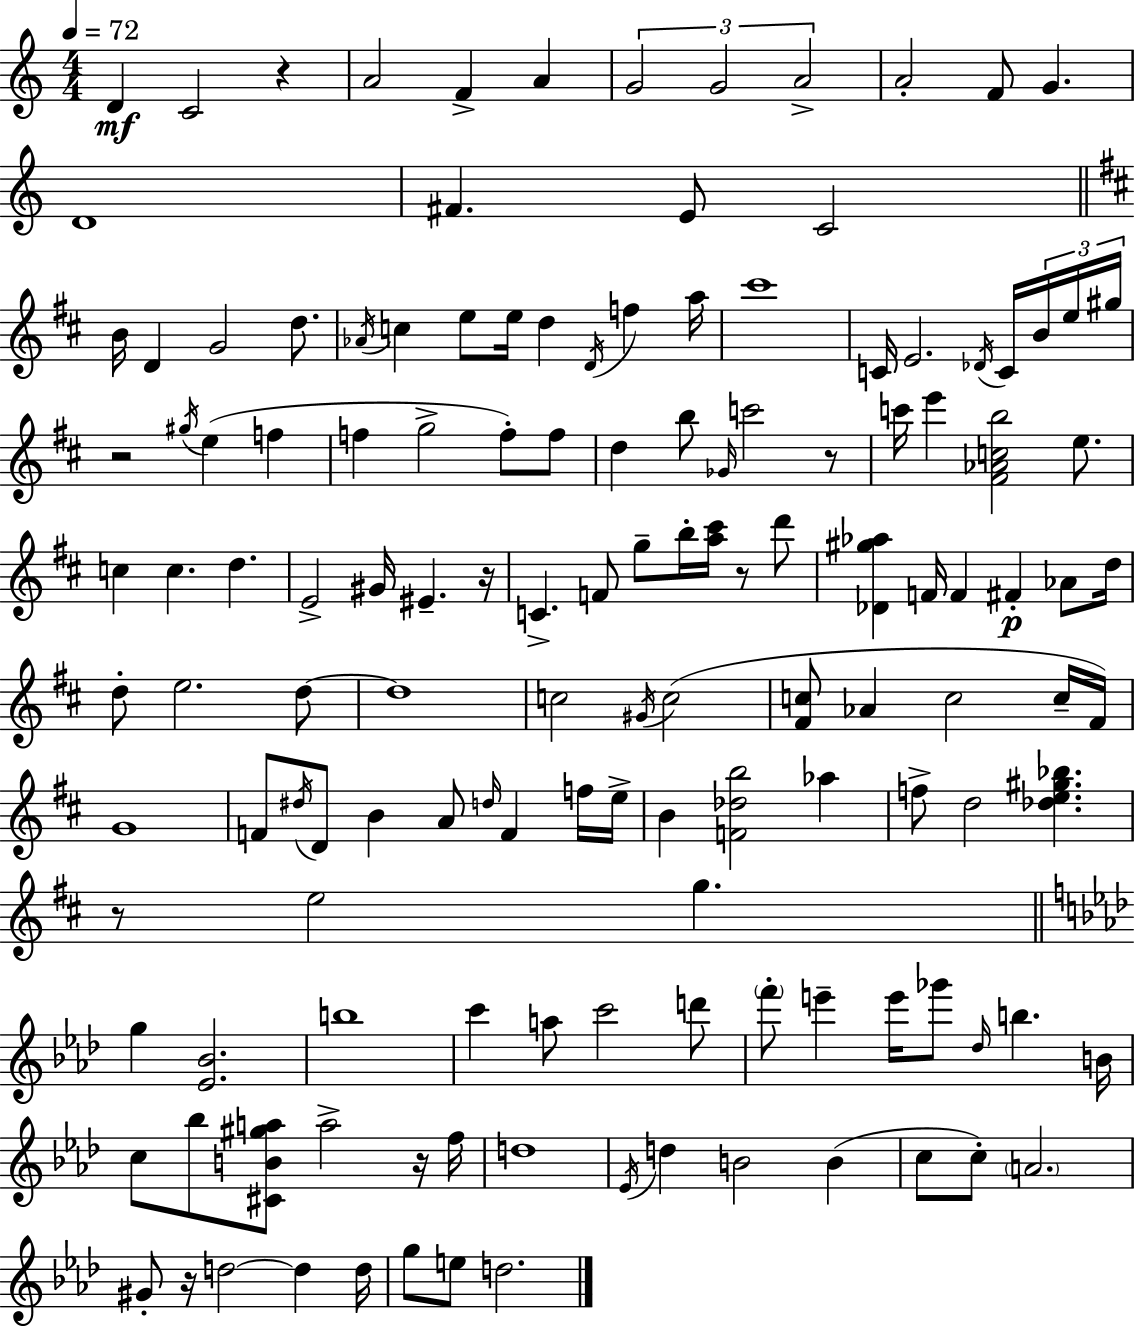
X:1
T:
M:4/4
L:1/8
Q:1/4=72
K:Am
!mf!D2 C4 z2 | A4 !accent!F2 A2 | (3G4 G4 !accent!A4 | .A4 F G3 |
D8 | ^F3 E C4 ||
K:Bm
B/2 D2 G4 d3/2 | {/_A/2} =c2 e e/2 d2 {/D/2} =f2 =a/2 | c'8 | =C/2 E6 {/_D/2} =C/2 (3B/2 e/2 ^g/2 |
z4 {/^g/2} (e2 =f2 | =f2 !accent!g4 .=f) =f | d2 b {_G/2} =c'4 z | =c'/2 e'2 [F_A=cb]4 e3/2 |
=c2 =c3 d3 | !accent!E4 ^G/2 !tenuto!^E3 z/2 | !accent!=C3 =F !tenuto!g .b/2 [a^c']/2 z d' | [_D^g_a]2 =F/2 =F2 !p!.^F2 _A =d/2 |
.d e6 d- | d8 | =c4 {/^G/2} (=c4 | [F=c] _A2 =c4 !tenuto!=c/2 F/2) |
G8 | =F {/^d/2} =D B2 A {=d/2} =F2 =f/2 !accent!e/2 | B2 [=F_db]4 _a2 | !accent!=f d4 [_de^g_b]3 |
z e4 g3 ||
K:Ab
g2 [EB]6 | =b8 | c'2 =a c'4 =d' | .f' !tenuto!=e'2 =e'/2 _g' {d/2} =b3 =B/2 |
c b [^C=B^g=a] !accent!=a4 z/2 f/2 | =d8 | {/E/2} =d2 =B4 (=B2 | c .c) =A6 |
.^G z/2 =d4- =d2 =d/2 | g =e =d6 |]